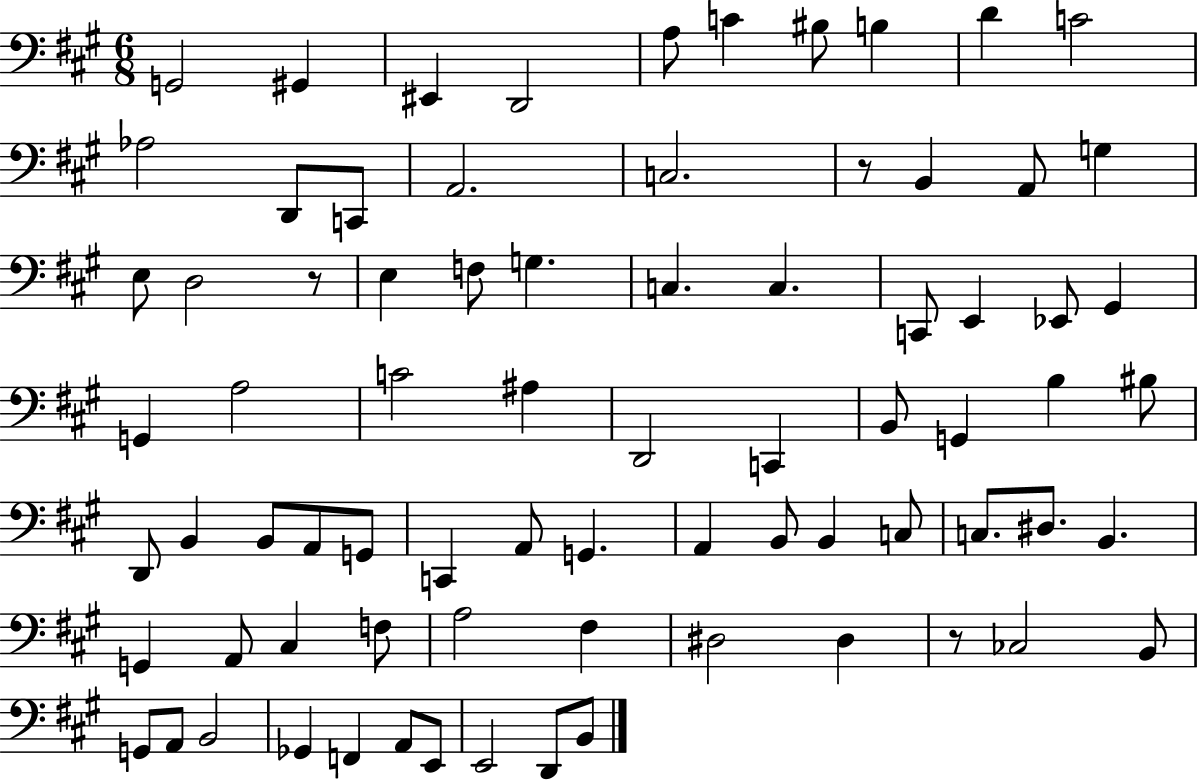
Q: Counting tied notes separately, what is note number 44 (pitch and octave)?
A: G2